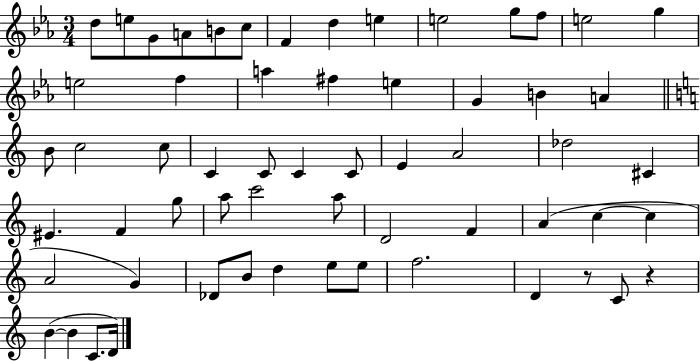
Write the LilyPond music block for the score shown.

{
  \clef treble
  \numericTimeSignature
  \time 3/4
  \key ees \major
  d''8 e''8 g'8 a'8 b'8 c''8 | f'4 d''4 e''4 | e''2 g''8 f''8 | e''2 g''4 | \break e''2 f''4 | a''4 fis''4 e''4 | g'4 b'4 a'4 | \bar "||" \break \key c \major b'8 c''2 c''8 | c'4 c'8 c'4 c'8 | e'4 a'2 | des''2 cis'4 | \break eis'4. f'4 g''8 | a''8 c'''2 a''8 | d'2 f'4 | a'4( c''4~ c''4 | \break a'2 g'4) | des'8 b'8 d''4 e''8 e''8 | f''2. | d'4 r8 c'8 r4 | \break b'4~( b'4 c'8. d'16) | \bar "|."
}